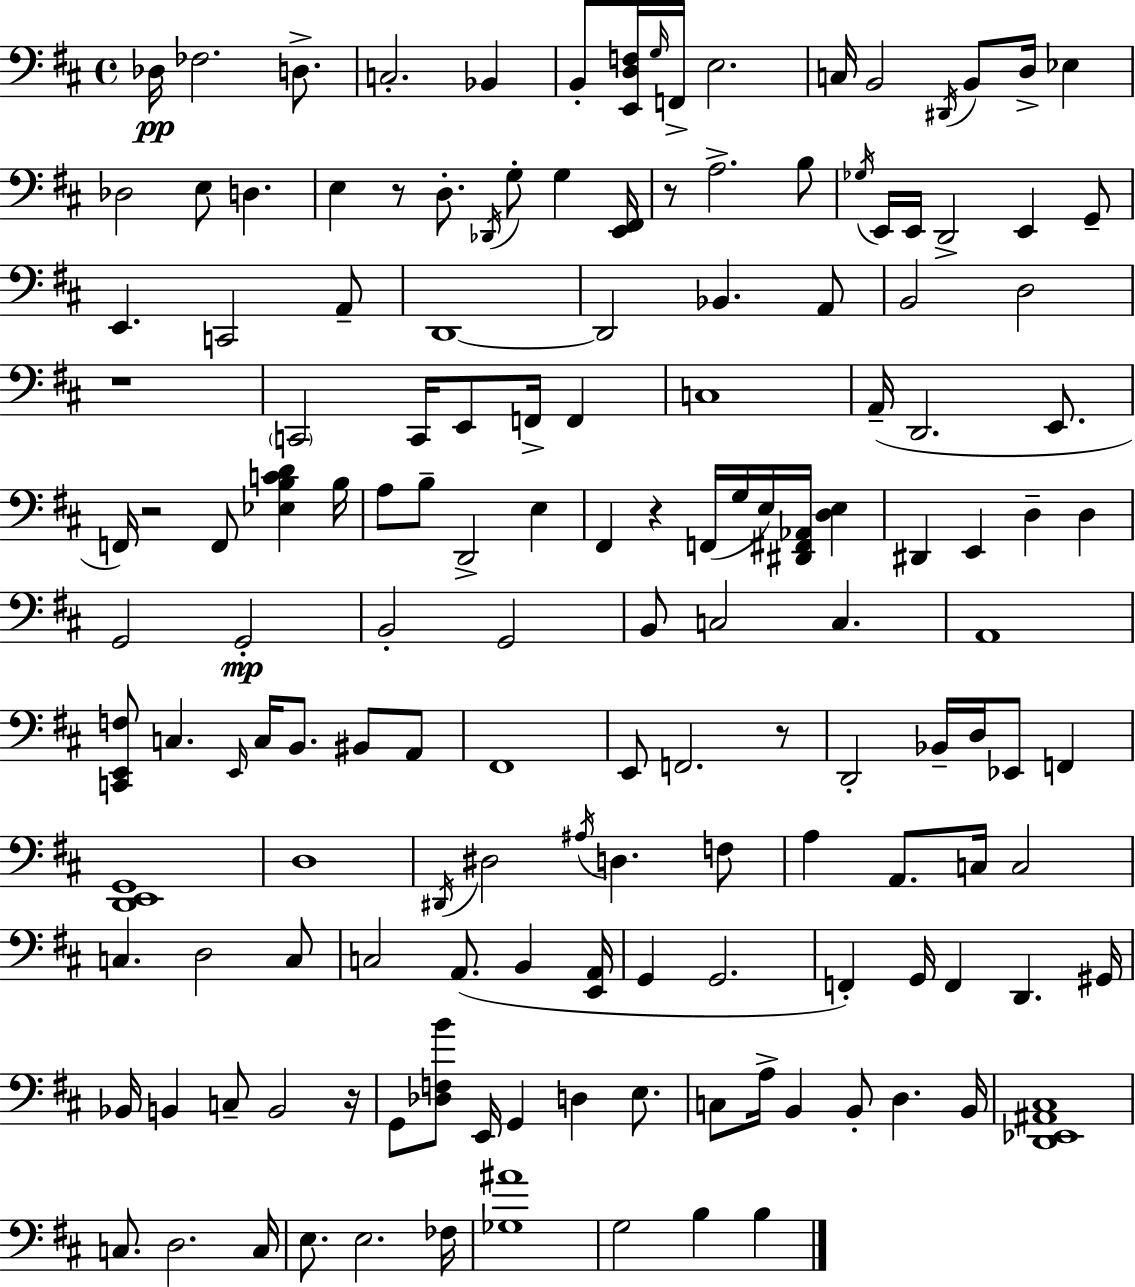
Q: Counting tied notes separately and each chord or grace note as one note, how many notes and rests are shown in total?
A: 151